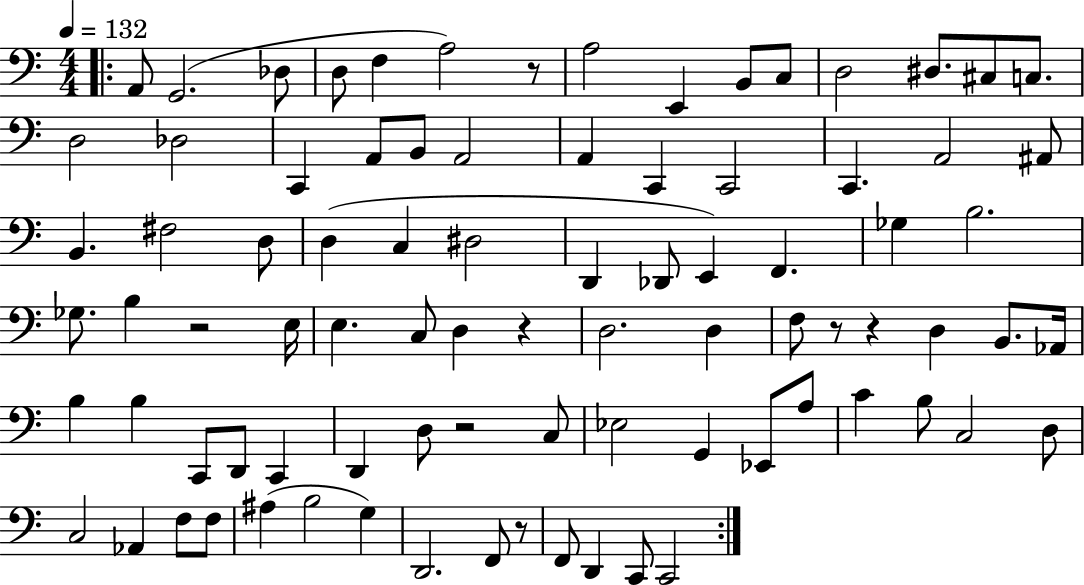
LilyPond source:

{
  \clef bass
  \numericTimeSignature
  \time 4/4
  \key c \major
  \tempo 4 = 132
  \repeat volta 2 { \bar ".|:" a,8 g,2.( des8 | d8 f4 a2) r8 | a2 e,4 b,8 c8 | d2 dis8. cis8 c8. | \break d2 des2 | c,4 a,8 b,8 a,2 | a,4 c,4 c,2 | c,4. a,2 ais,8 | \break b,4. fis2 d8 | d4( c4 dis2 | d,4 des,8 e,4) f,4. | ges4 b2. | \break ges8. b4 r2 e16 | e4. c8 d4 r4 | d2. d4 | f8 r8 r4 d4 b,8. aes,16 | \break b4 b4 c,8 d,8 c,4 | d,4 d8 r2 c8 | ees2 g,4 ees,8 a8 | c'4 b8 c2 d8 | \break c2 aes,4 f8 f8 | ais4( b2 g4) | d,2. f,8 r8 | f,8 d,4 c,8 c,2 | \break }
}